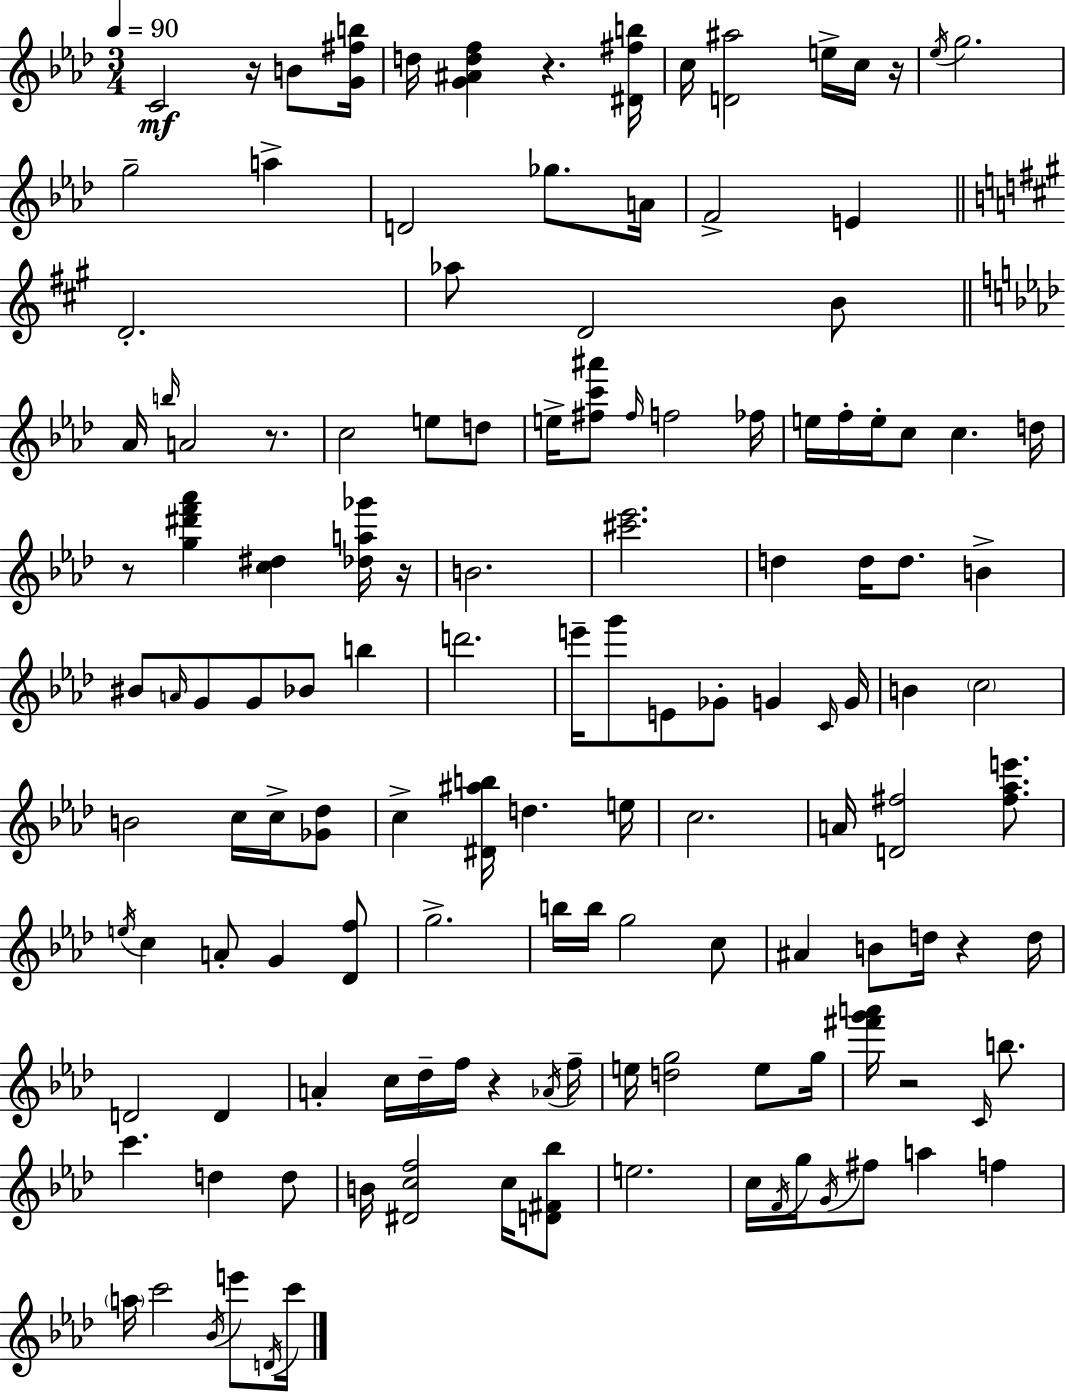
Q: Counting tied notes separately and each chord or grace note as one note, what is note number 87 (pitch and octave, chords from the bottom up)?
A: C5